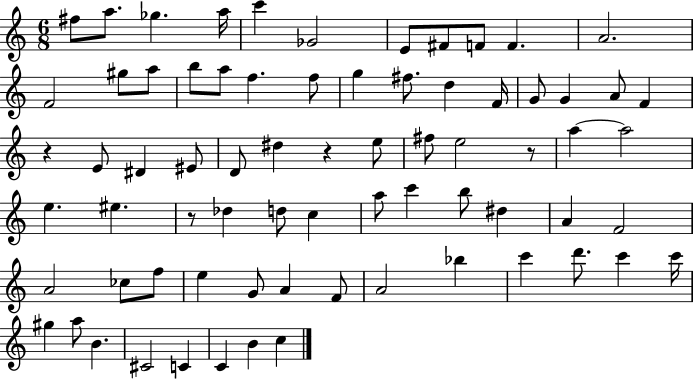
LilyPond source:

{
  \clef treble
  \numericTimeSignature
  \time 6/8
  \key c \major
  fis''8 a''8. ges''4. a''16 | c'''4 ges'2 | e'8 fis'8 f'8 f'4. | a'2. | \break f'2 gis''8 a''8 | b''8 a''8 f''4. f''8 | g''4 fis''8. d''4 f'16 | g'8 g'4 a'8 f'4 | \break r4 e'8 dis'4 eis'8 | d'8 dis''4 r4 e''8 | fis''8 e''2 r8 | a''4~ a''2 | \break e''4. eis''4. | r8 des''4 d''8 c''4 | a''8 c'''4 b''8 dis''4 | a'4 f'2 | \break a'2 ces''8 f''8 | e''4 g'8 a'4 f'8 | a'2 bes''4 | c'''4 d'''8. c'''4 c'''16 | \break gis''4 a''8 b'4. | cis'2 c'4 | c'4 b'4 c''4 | \bar "|."
}